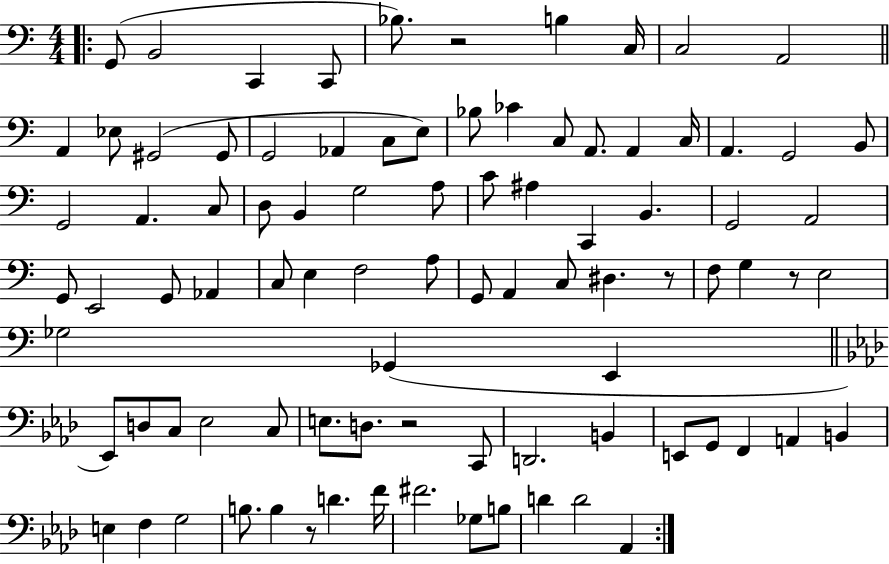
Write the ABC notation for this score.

X:1
T:
M:4/4
L:1/8
K:C clef=bass
|: (G,, B,,4 C,,2 C,, | _B,3/2) z4 =B,2 C,/2 | C,4 A,,4 ||
K:C clef=bass
A,,2 _E, (^G,,4 ^G,, | G,,4 _A,,2 C, E,) | _B, _C2 =C, A,,3/2 A,,2 =C,/2 | A,,3 G,,4 B,, |
G,,4 A,,3 C, | D, B,,2 G,4 A, | C ^A,2 C,,2 B,,3 | G,,4 A,,4 |
G,, E,,4 G,, _A,,2 | C, E,2 F,4 A, | G,, A,,2 C, ^D,3 z | F, G,2 z E,4 |
_G,4 (_G,,2 E,,2 ||
K:Ab clef=bass
E,,) =D, C, E,4 C, | =E,3/2 =D,3/2 z4 C,, | =D,,6 =B,,2 | =E,, G,, F,,2 =A,,2 =B,,2 |
=E,2 F,2 G,4 | =B,3/2 =B,2 z =D3 F/2 | ^F6 _G, =B, | =D2 =D4 A,,2 :|